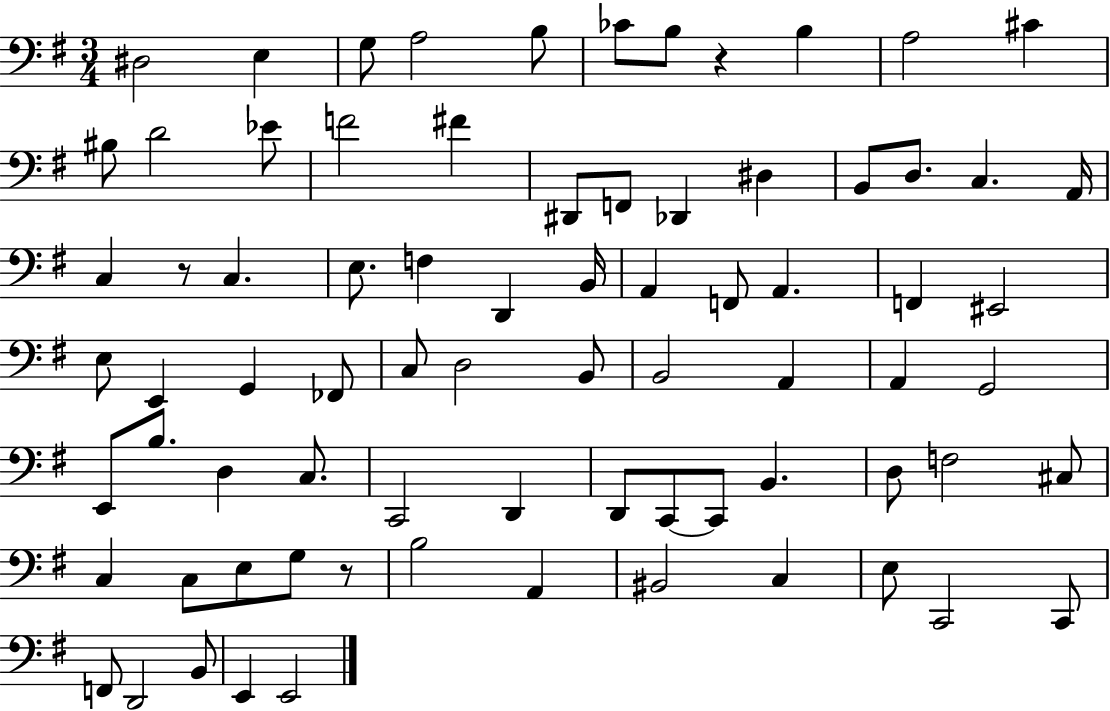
D#3/h E3/q G3/e A3/h B3/e Cb4/e B3/e R/q B3/q A3/h C#4/q B#3/e D4/h Eb4/e F4/h F#4/q D#2/e F2/e Db2/q D#3/q B2/e D3/e. C3/q. A2/s C3/q R/e C3/q. E3/e. F3/q D2/q B2/s A2/q F2/e A2/q. F2/q E#2/h E3/e E2/q G2/q Fb2/e C3/e D3/h B2/e B2/h A2/q A2/q G2/h E2/e B3/e. D3/q C3/e. C2/h D2/q D2/e C2/e C2/e B2/q. D3/e F3/h C#3/e C3/q C3/e E3/e G3/e R/e B3/h A2/q B#2/h C3/q E3/e C2/h C2/e F2/e D2/h B2/e E2/q E2/h